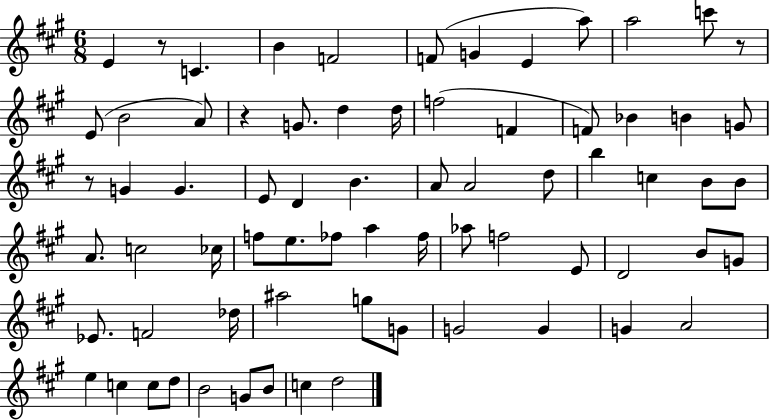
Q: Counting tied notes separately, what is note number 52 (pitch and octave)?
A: A#5